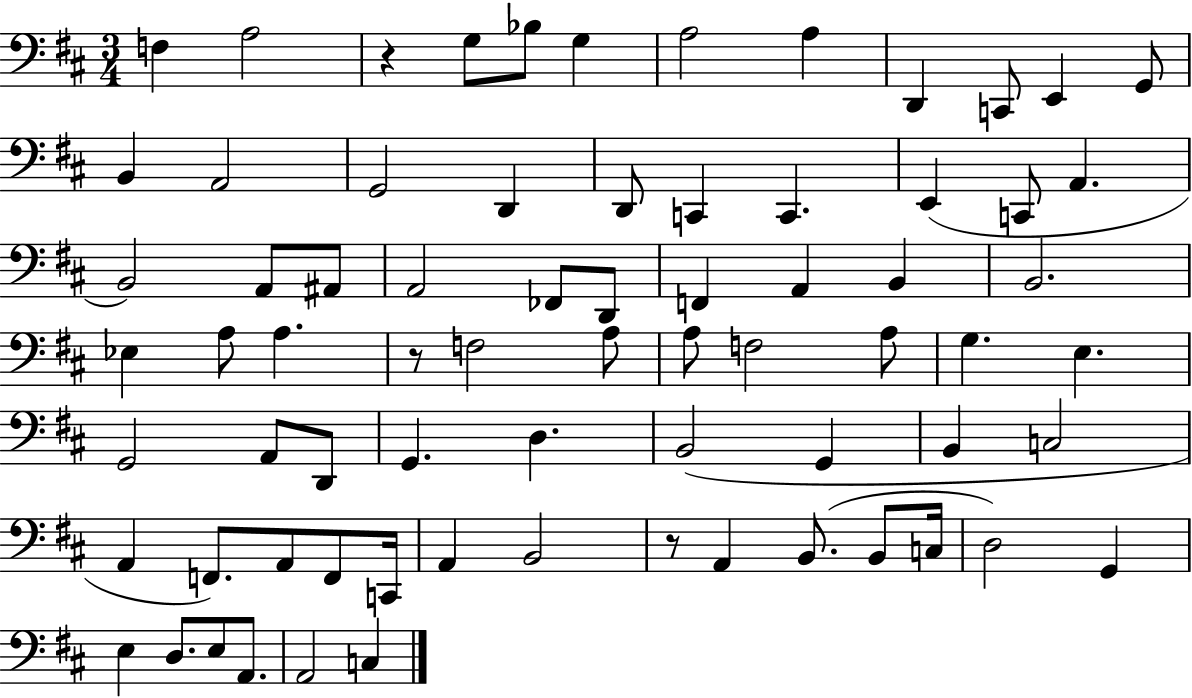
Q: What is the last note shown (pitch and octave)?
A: C3